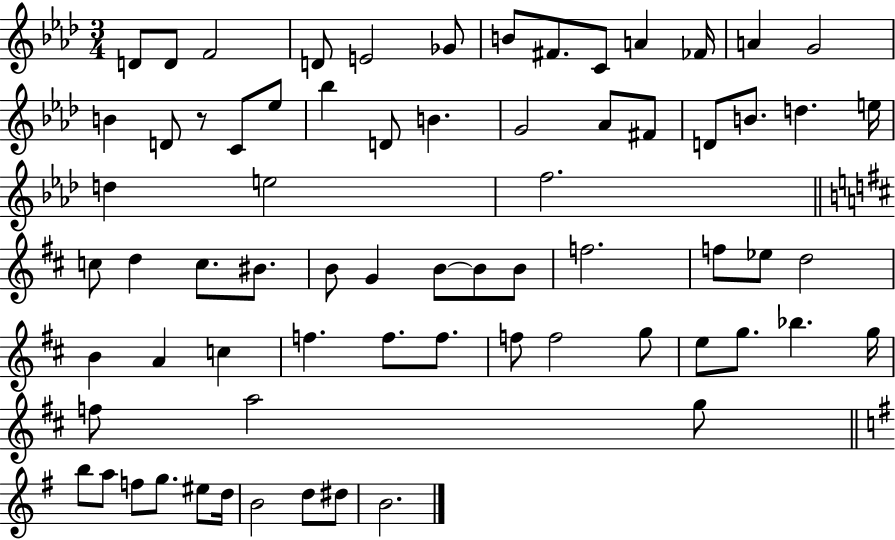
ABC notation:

X:1
T:
M:3/4
L:1/8
K:Ab
=D =D F4 | =D =E4 _G | =B ^F3/2 C =A2 _F/2 | =A2 G4 |
=B2 =D z C e | b2 =D =B3 | G4 A ^F | =D =B3/2 =d3 =e/2 |
=d2 =e4 | f6 ||
K:Bm
=c d2 =c3/2 ^B3/2 | B G2 B- B B | =f6 | =f _e d4 |
B2 A2 =c2 | =f3 =f3/2 =f3/2 | =f =f4 g | e g3/2 _b3 g/2 |
=f a4 g ||
K:G
b a =f g3/2 ^e d/2 | B4 d ^d | B6 |]